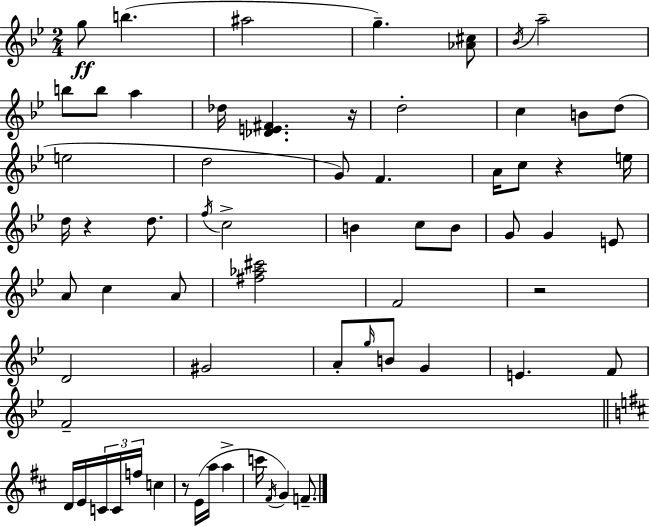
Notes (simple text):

G5/e B5/q. A#5/h G5/q. [Ab4,C#5]/e {Bb4/s} A5/h B5/e B5/e A5/q Db5/s [Db4,E4,F#4]/q. R/s D5/h C5/q B4/e D5/e E5/h D5/h G4/e F4/q. A4/s C5/e R/q E5/s D5/s R/q D5/e. {F5/s} C5/h B4/q C5/e B4/e G4/e G4/q E4/e A4/e C5/q A4/e [F#5,Ab5,C#6]/h F4/h R/h D4/h G#4/h A4/e {G5/s} B4/e G4/q E4/q. F4/e F4/h D4/s E4/s 3(C4/s C4/s F5/s) C5/q R/e E4/s A5/s A5/q C6/s {F#4/s} G4/q F4/e.